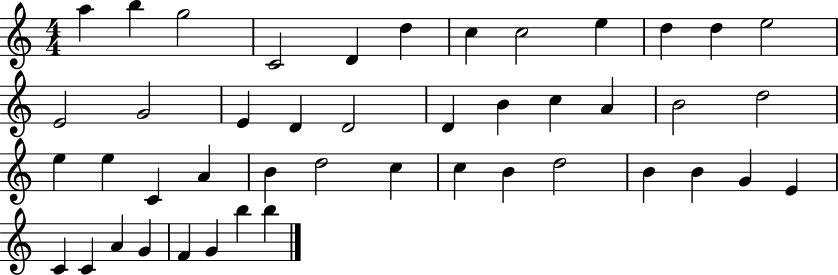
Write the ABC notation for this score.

X:1
T:
M:4/4
L:1/8
K:C
a2 b2 g4 | C4 D2 d2 | c2 c4 e2 | d2 d2 e4 |
E4 G4 | E2 D2 D4 | D2 B2 c2 A2 | B4 d4 |
e2 e2 C2 A2 | B2 d4 c2 | c2 B2 d4 | B2 B2 G2 E2 |
C2 C2 A2 G2 | F2 G2 b2 b2 |]